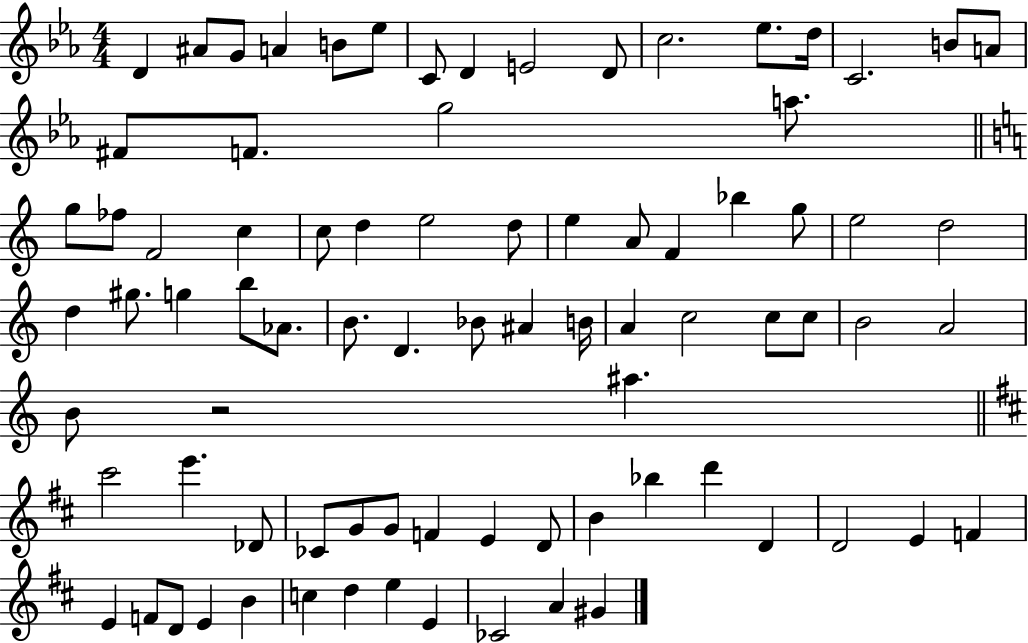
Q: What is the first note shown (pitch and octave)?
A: D4